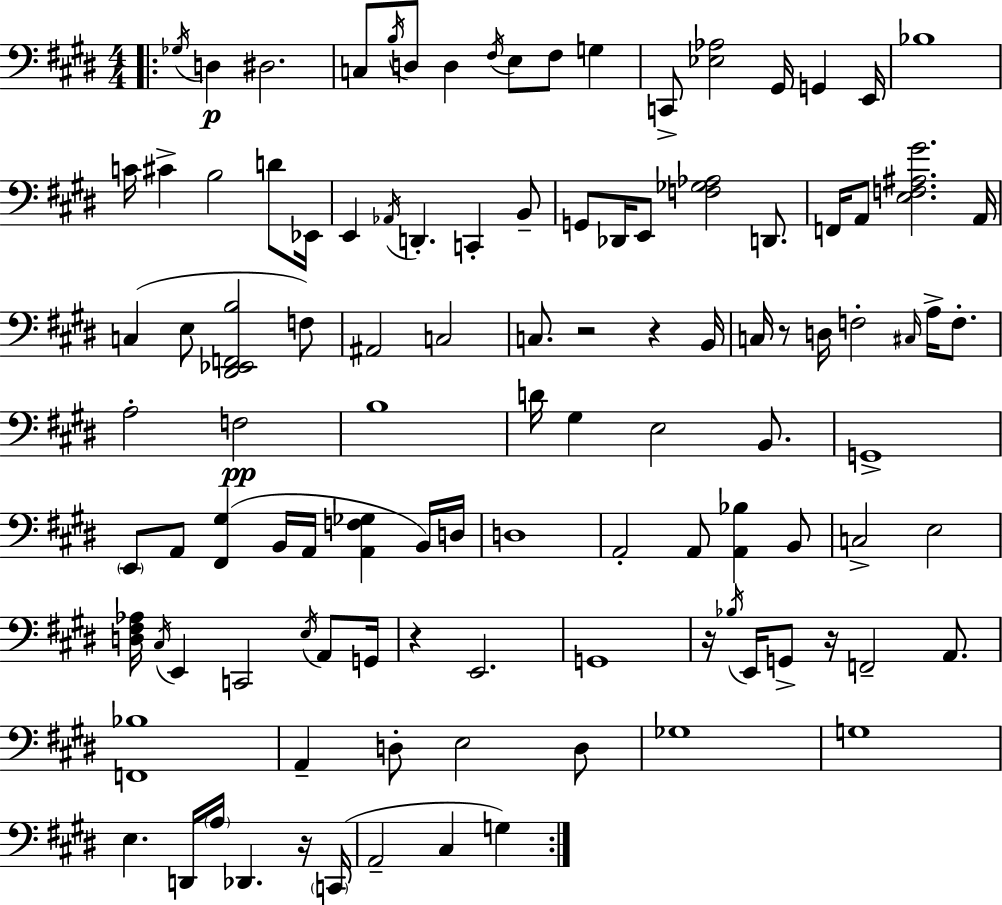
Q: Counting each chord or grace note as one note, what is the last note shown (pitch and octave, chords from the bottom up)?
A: G3